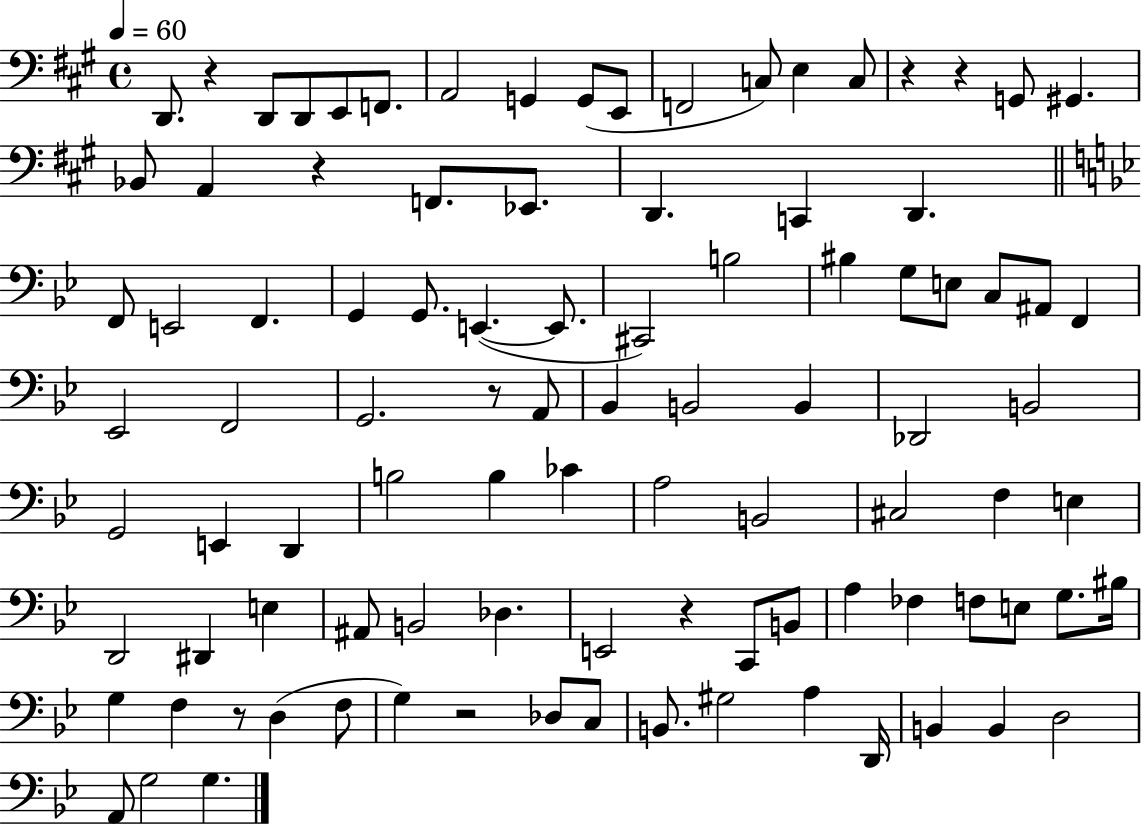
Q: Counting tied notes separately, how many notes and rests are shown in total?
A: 97